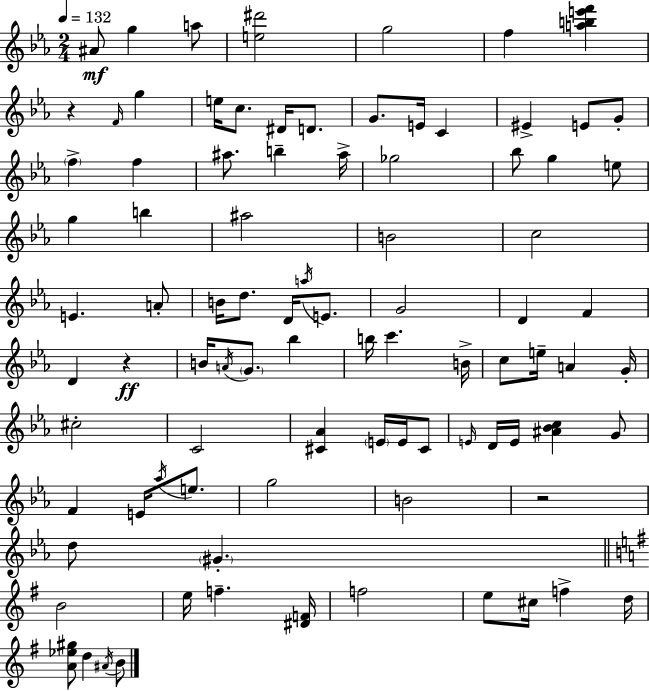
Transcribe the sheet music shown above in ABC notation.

X:1
T:
M:2/4
L:1/8
Q:1/4=132
K:Cm
!mf!^A g2 =a | [=e^d']4 | g4 | f2 [=a=b=e'f']2 |
z2 {F/2} g2 | =e/2 c3/2 ^D/2 =D3/2 | G3/2 =E/2 C2 | !accent!^E2 =E .G |
!accent!f2 f2 | ^a3/2 !tenuto!=b2 !accent!^a/2 | _g4 | b g2 =e |
g2 =b2 | ^a4 | =B4 | c4 |
=E3 .=A | =B/2 d3/2 D/2 {/=a/2} =E3/2 | G4 | D2 F2 |
D2 !ff!z2 | =B/2 {/=A/2} G3/2 _b2 | =b/2 c'3 !accent!=B/2 | c !tenuto!=e/2 =A2 .G/2 |
.^c4 | C4 | [^CA]2 =E/2 =E/2 ^C | {=E/2} D/2 =E/2 [^ABc]2 G |
F2 =E/2 {/a/2} =e3/2 | g4 | =B4 | z4 |
d .^G3 ||
K:Em
B4 | e/2 !tenuto!=f3 [^D=F]/2 | =f4 | e ^c/2 !accent!=f2 d/2 |
[A_e^g] d2 {/^A/2} B |]